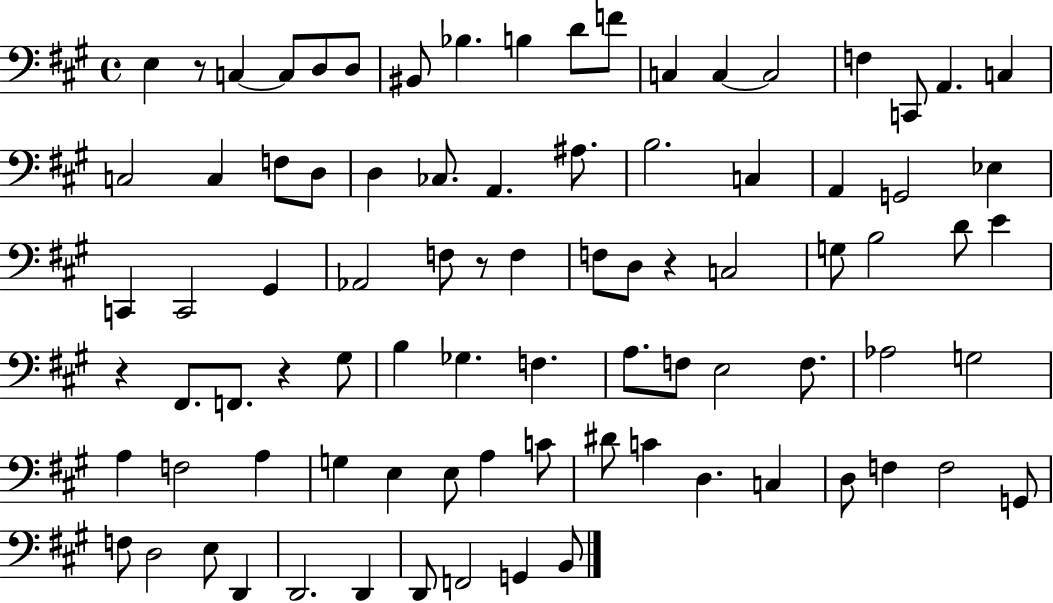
{
  \clef bass
  \time 4/4
  \defaultTimeSignature
  \key a \major
  e4 r8 c4~ c8 d8 d8 | bis,8 bes4. b4 d'8 f'8 | c4 c4~ c2 | f4 c,8 a,4. c4 | \break c2 c4 f8 d8 | d4 ces8. a,4. ais8. | b2. c4 | a,4 g,2 ees4 | \break c,4 c,2 gis,4 | aes,2 f8 r8 f4 | f8 d8 r4 c2 | g8 b2 d'8 e'4 | \break r4 fis,8. f,8. r4 gis8 | b4 ges4. f4. | a8. f8 e2 f8. | aes2 g2 | \break a4 f2 a4 | g4 e4 e8 a4 c'8 | dis'8 c'4 d4. c4 | d8 f4 f2 g,8 | \break f8 d2 e8 d,4 | d,2. d,4 | d,8 f,2 g,4 b,8 | \bar "|."
}